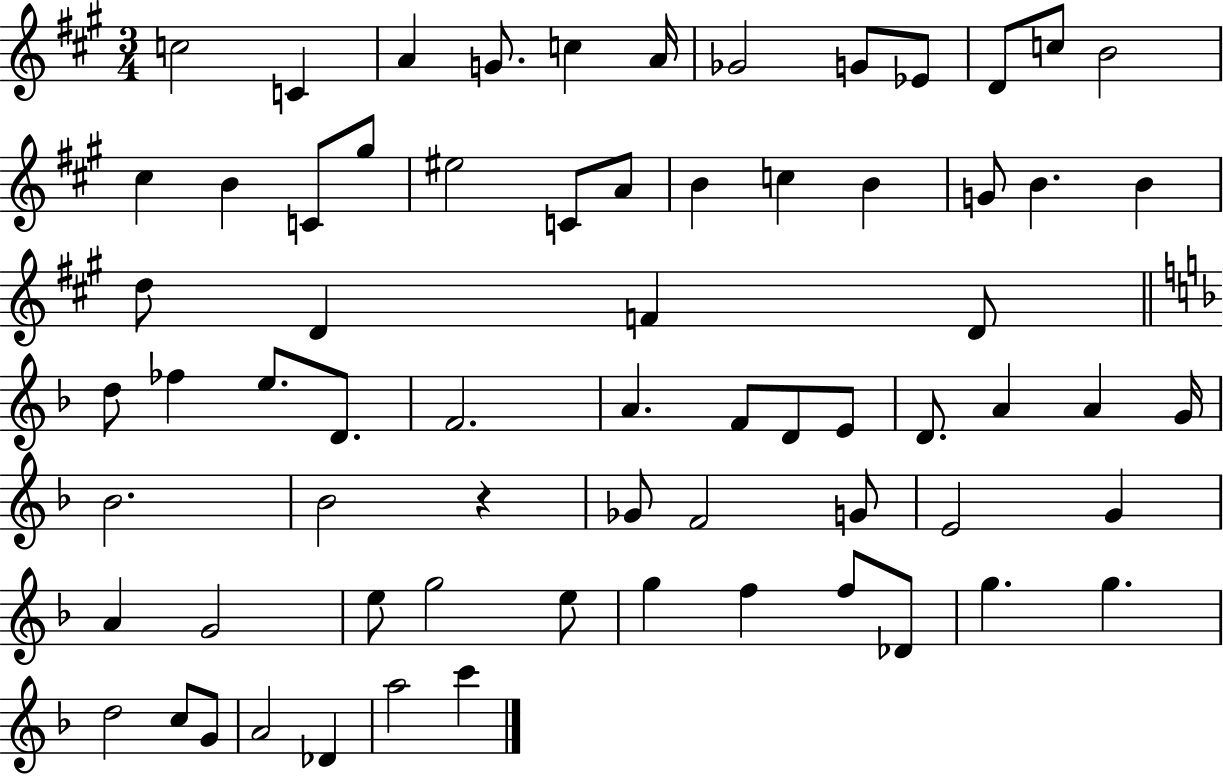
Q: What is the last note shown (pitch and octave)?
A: C6